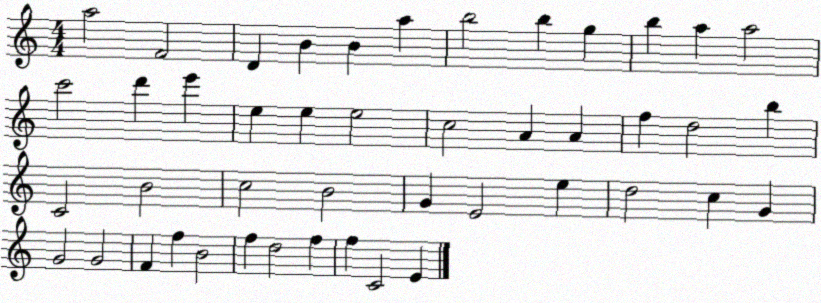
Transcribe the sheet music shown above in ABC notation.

X:1
T:
M:4/4
L:1/8
K:C
a4 F4 | D2 B2 B2 a2 | b4 b2 g2 | b2 a2 a4 |
c'4 d'2 e'2 | e2 e2 e4 | c4 A2 A2 | f2 d4 b2 |
C4 B4 | c4 B4 | G2 E4 e2 | d4 c2 G2 |
G4 G4 | F2 f2 B4 | f2 d4 f2 | f2 C4 E2 |]